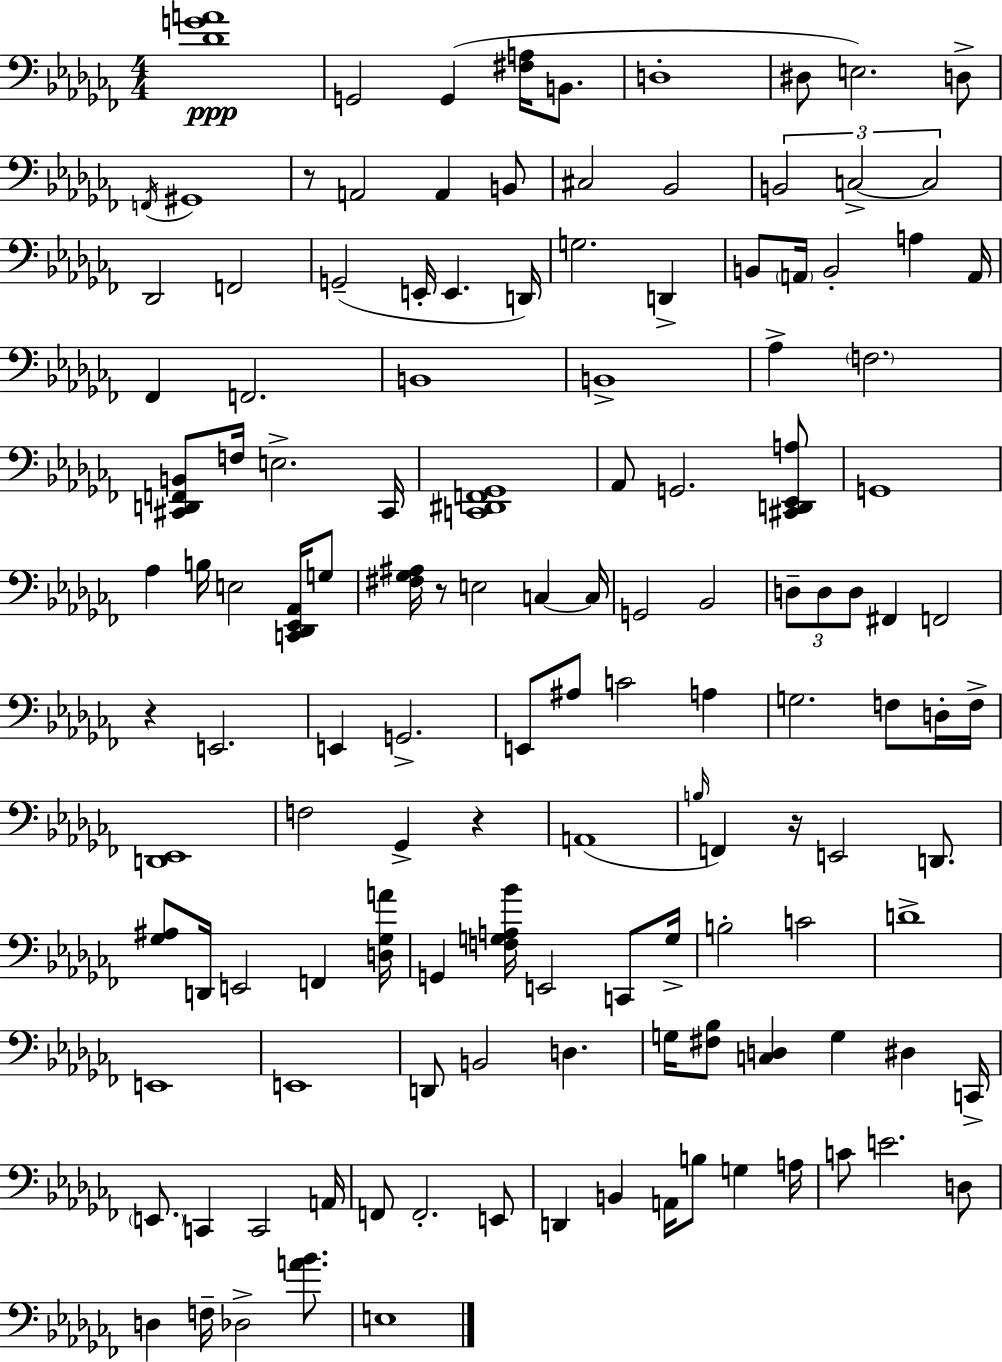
[Db4,G4,A4]/w G2/h G2/q [F#3,A3]/s B2/e. D3/w D#3/e E3/h. D3/e {F2/s} G#2/w R/e A2/h A2/q B2/e C#3/h Bb2/h 3(B2/h C3/h C3/h) Db2/h F2/h G2/h E2/s E2/q. D2/s G3/h. D2/q B2/e A2/s B2/h A3/q A2/s Fb2/q F2/h. B2/w B2/w Ab3/q F3/h. [C#2,D2,F2,B2]/e F3/s E3/h. C#2/s [C2,D#2,F2,Gb2]/w Ab2/e G2/h. [C#2,D2,Eb2,A3]/e G2/w Ab3/q B3/s E3/h [C2,Db2,Eb2,Ab2]/s G3/e [F#3,Gb3,A#3]/s R/e E3/h C3/q C3/s G2/h Bb2/h 3(D3/e D3/e D3/e) F#2/q F2/h R/q E2/h. E2/q G2/h. E2/e A#3/e C4/h A3/q G3/h. F3/e D3/s F3/s [D2,Eb2]/w F3/h Gb2/q R/q A2/w {B3/s} F2/q R/s E2/h D2/e. [Gb3,A#3]/e D2/s E2/h F2/q [D3,Gb3,A4]/s G2/q [F3,G3,A3,Bb4]/s E2/h C2/e G3/s B3/h C4/h D4/w E2/w E2/w D2/e B2/h D3/q. G3/s [F#3,Bb3]/e [C3,D3]/q G3/q D#3/q C2/s E2/e. C2/q C2/h A2/s F2/e F2/h. E2/e D2/q B2/q A2/s B3/e G3/q A3/s C4/e E4/h. D3/e D3/q F3/s Db3/h [A4,Bb4]/e. E3/w